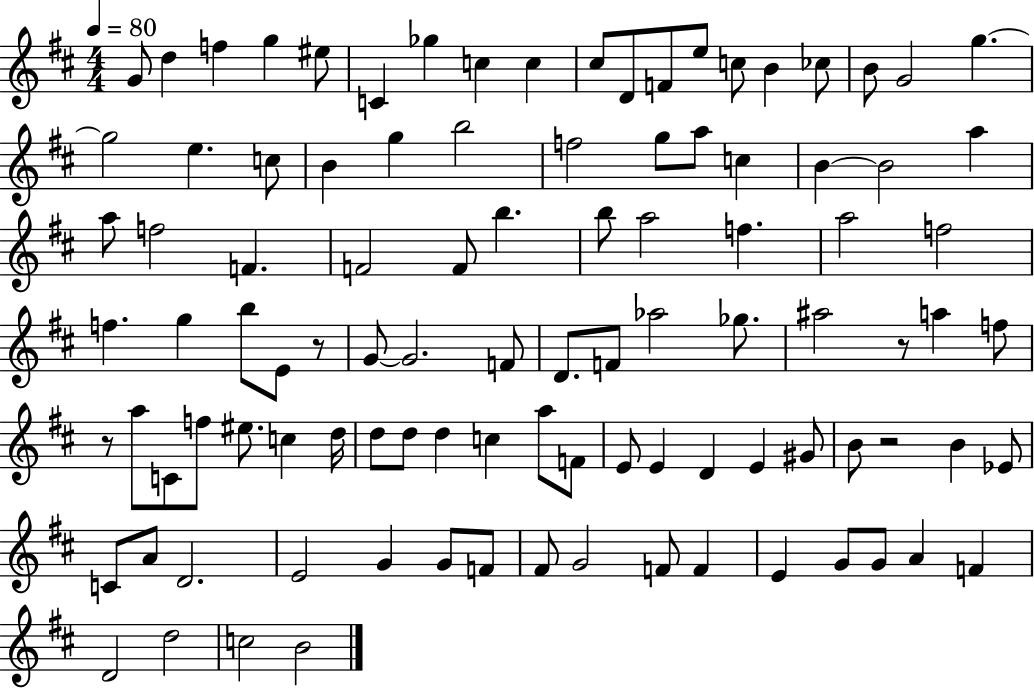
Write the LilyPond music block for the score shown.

{
  \clef treble
  \numericTimeSignature
  \time 4/4
  \key d \major
  \tempo 4 = 80
  g'8 d''4 f''4 g''4 eis''8 | c'4 ges''4 c''4 c''4 | cis''8 d'8 f'8 e''8 c''8 b'4 ces''8 | b'8 g'2 g''4.~ | \break g''2 e''4. c''8 | b'4 g''4 b''2 | f''2 g''8 a''8 c''4 | b'4~ b'2 a''4 | \break a''8 f''2 f'4. | f'2 f'8 b''4. | b''8 a''2 f''4. | a''2 f''2 | \break f''4. g''4 b''8 e'8 r8 | g'8~ g'2. f'8 | d'8. f'8 aes''2 ges''8. | ais''2 r8 a''4 f''8 | \break r8 a''8 c'8 f''8 eis''8. c''4 d''16 | d''8 d''8 d''4 c''4 a''8 f'8 | e'8 e'4 d'4 e'4 gis'8 | b'8 r2 b'4 ees'8 | \break c'8 a'8 d'2. | e'2 g'4 g'8 f'8 | fis'8 g'2 f'8 f'4 | e'4 g'8 g'8 a'4 f'4 | \break d'2 d''2 | c''2 b'2 | \bar "|."
}